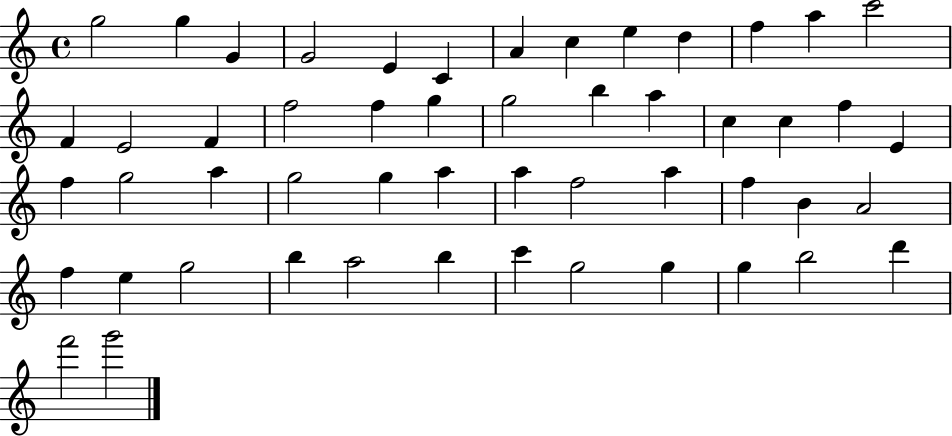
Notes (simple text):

G5/h G5/q G4/q G4/h E4/q C4/q A4/q C5/q E5/q D5/q F5/q A5/q C6/h F4/q E4/h F4/q F5/h F5/q G5/q G5/h B5/q A5/q C5/q C5/q F5/q E4/q F5/q G5/h A5/q G5/h G5/q A5/q A5/q F5/h A5/q F5/q B4/q A4/h F5/q E5/q G5/h B5/q A5/h B5/q C6/q G5/h G5/q G5/q B5/h D6/q F6/h G6/h